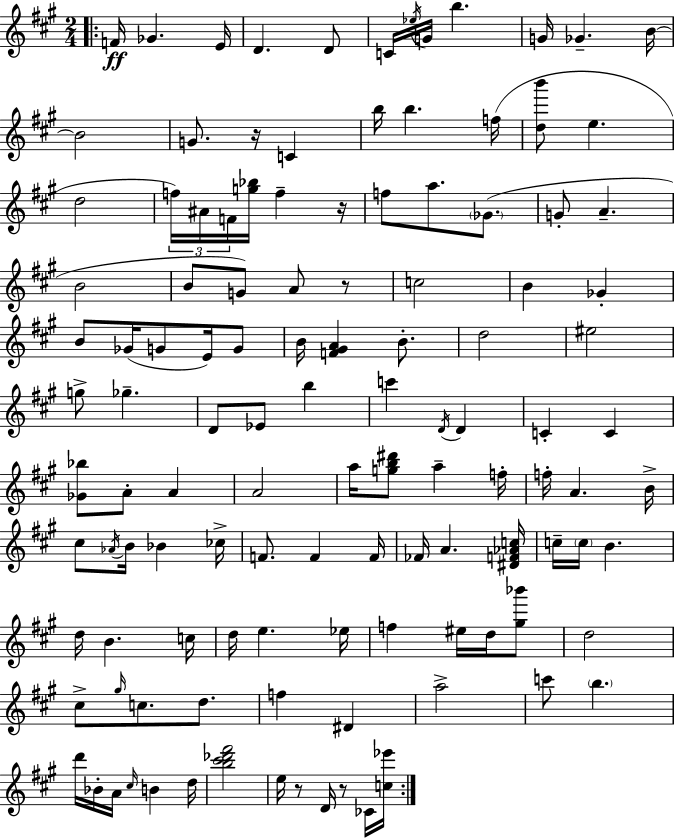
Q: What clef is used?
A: treble